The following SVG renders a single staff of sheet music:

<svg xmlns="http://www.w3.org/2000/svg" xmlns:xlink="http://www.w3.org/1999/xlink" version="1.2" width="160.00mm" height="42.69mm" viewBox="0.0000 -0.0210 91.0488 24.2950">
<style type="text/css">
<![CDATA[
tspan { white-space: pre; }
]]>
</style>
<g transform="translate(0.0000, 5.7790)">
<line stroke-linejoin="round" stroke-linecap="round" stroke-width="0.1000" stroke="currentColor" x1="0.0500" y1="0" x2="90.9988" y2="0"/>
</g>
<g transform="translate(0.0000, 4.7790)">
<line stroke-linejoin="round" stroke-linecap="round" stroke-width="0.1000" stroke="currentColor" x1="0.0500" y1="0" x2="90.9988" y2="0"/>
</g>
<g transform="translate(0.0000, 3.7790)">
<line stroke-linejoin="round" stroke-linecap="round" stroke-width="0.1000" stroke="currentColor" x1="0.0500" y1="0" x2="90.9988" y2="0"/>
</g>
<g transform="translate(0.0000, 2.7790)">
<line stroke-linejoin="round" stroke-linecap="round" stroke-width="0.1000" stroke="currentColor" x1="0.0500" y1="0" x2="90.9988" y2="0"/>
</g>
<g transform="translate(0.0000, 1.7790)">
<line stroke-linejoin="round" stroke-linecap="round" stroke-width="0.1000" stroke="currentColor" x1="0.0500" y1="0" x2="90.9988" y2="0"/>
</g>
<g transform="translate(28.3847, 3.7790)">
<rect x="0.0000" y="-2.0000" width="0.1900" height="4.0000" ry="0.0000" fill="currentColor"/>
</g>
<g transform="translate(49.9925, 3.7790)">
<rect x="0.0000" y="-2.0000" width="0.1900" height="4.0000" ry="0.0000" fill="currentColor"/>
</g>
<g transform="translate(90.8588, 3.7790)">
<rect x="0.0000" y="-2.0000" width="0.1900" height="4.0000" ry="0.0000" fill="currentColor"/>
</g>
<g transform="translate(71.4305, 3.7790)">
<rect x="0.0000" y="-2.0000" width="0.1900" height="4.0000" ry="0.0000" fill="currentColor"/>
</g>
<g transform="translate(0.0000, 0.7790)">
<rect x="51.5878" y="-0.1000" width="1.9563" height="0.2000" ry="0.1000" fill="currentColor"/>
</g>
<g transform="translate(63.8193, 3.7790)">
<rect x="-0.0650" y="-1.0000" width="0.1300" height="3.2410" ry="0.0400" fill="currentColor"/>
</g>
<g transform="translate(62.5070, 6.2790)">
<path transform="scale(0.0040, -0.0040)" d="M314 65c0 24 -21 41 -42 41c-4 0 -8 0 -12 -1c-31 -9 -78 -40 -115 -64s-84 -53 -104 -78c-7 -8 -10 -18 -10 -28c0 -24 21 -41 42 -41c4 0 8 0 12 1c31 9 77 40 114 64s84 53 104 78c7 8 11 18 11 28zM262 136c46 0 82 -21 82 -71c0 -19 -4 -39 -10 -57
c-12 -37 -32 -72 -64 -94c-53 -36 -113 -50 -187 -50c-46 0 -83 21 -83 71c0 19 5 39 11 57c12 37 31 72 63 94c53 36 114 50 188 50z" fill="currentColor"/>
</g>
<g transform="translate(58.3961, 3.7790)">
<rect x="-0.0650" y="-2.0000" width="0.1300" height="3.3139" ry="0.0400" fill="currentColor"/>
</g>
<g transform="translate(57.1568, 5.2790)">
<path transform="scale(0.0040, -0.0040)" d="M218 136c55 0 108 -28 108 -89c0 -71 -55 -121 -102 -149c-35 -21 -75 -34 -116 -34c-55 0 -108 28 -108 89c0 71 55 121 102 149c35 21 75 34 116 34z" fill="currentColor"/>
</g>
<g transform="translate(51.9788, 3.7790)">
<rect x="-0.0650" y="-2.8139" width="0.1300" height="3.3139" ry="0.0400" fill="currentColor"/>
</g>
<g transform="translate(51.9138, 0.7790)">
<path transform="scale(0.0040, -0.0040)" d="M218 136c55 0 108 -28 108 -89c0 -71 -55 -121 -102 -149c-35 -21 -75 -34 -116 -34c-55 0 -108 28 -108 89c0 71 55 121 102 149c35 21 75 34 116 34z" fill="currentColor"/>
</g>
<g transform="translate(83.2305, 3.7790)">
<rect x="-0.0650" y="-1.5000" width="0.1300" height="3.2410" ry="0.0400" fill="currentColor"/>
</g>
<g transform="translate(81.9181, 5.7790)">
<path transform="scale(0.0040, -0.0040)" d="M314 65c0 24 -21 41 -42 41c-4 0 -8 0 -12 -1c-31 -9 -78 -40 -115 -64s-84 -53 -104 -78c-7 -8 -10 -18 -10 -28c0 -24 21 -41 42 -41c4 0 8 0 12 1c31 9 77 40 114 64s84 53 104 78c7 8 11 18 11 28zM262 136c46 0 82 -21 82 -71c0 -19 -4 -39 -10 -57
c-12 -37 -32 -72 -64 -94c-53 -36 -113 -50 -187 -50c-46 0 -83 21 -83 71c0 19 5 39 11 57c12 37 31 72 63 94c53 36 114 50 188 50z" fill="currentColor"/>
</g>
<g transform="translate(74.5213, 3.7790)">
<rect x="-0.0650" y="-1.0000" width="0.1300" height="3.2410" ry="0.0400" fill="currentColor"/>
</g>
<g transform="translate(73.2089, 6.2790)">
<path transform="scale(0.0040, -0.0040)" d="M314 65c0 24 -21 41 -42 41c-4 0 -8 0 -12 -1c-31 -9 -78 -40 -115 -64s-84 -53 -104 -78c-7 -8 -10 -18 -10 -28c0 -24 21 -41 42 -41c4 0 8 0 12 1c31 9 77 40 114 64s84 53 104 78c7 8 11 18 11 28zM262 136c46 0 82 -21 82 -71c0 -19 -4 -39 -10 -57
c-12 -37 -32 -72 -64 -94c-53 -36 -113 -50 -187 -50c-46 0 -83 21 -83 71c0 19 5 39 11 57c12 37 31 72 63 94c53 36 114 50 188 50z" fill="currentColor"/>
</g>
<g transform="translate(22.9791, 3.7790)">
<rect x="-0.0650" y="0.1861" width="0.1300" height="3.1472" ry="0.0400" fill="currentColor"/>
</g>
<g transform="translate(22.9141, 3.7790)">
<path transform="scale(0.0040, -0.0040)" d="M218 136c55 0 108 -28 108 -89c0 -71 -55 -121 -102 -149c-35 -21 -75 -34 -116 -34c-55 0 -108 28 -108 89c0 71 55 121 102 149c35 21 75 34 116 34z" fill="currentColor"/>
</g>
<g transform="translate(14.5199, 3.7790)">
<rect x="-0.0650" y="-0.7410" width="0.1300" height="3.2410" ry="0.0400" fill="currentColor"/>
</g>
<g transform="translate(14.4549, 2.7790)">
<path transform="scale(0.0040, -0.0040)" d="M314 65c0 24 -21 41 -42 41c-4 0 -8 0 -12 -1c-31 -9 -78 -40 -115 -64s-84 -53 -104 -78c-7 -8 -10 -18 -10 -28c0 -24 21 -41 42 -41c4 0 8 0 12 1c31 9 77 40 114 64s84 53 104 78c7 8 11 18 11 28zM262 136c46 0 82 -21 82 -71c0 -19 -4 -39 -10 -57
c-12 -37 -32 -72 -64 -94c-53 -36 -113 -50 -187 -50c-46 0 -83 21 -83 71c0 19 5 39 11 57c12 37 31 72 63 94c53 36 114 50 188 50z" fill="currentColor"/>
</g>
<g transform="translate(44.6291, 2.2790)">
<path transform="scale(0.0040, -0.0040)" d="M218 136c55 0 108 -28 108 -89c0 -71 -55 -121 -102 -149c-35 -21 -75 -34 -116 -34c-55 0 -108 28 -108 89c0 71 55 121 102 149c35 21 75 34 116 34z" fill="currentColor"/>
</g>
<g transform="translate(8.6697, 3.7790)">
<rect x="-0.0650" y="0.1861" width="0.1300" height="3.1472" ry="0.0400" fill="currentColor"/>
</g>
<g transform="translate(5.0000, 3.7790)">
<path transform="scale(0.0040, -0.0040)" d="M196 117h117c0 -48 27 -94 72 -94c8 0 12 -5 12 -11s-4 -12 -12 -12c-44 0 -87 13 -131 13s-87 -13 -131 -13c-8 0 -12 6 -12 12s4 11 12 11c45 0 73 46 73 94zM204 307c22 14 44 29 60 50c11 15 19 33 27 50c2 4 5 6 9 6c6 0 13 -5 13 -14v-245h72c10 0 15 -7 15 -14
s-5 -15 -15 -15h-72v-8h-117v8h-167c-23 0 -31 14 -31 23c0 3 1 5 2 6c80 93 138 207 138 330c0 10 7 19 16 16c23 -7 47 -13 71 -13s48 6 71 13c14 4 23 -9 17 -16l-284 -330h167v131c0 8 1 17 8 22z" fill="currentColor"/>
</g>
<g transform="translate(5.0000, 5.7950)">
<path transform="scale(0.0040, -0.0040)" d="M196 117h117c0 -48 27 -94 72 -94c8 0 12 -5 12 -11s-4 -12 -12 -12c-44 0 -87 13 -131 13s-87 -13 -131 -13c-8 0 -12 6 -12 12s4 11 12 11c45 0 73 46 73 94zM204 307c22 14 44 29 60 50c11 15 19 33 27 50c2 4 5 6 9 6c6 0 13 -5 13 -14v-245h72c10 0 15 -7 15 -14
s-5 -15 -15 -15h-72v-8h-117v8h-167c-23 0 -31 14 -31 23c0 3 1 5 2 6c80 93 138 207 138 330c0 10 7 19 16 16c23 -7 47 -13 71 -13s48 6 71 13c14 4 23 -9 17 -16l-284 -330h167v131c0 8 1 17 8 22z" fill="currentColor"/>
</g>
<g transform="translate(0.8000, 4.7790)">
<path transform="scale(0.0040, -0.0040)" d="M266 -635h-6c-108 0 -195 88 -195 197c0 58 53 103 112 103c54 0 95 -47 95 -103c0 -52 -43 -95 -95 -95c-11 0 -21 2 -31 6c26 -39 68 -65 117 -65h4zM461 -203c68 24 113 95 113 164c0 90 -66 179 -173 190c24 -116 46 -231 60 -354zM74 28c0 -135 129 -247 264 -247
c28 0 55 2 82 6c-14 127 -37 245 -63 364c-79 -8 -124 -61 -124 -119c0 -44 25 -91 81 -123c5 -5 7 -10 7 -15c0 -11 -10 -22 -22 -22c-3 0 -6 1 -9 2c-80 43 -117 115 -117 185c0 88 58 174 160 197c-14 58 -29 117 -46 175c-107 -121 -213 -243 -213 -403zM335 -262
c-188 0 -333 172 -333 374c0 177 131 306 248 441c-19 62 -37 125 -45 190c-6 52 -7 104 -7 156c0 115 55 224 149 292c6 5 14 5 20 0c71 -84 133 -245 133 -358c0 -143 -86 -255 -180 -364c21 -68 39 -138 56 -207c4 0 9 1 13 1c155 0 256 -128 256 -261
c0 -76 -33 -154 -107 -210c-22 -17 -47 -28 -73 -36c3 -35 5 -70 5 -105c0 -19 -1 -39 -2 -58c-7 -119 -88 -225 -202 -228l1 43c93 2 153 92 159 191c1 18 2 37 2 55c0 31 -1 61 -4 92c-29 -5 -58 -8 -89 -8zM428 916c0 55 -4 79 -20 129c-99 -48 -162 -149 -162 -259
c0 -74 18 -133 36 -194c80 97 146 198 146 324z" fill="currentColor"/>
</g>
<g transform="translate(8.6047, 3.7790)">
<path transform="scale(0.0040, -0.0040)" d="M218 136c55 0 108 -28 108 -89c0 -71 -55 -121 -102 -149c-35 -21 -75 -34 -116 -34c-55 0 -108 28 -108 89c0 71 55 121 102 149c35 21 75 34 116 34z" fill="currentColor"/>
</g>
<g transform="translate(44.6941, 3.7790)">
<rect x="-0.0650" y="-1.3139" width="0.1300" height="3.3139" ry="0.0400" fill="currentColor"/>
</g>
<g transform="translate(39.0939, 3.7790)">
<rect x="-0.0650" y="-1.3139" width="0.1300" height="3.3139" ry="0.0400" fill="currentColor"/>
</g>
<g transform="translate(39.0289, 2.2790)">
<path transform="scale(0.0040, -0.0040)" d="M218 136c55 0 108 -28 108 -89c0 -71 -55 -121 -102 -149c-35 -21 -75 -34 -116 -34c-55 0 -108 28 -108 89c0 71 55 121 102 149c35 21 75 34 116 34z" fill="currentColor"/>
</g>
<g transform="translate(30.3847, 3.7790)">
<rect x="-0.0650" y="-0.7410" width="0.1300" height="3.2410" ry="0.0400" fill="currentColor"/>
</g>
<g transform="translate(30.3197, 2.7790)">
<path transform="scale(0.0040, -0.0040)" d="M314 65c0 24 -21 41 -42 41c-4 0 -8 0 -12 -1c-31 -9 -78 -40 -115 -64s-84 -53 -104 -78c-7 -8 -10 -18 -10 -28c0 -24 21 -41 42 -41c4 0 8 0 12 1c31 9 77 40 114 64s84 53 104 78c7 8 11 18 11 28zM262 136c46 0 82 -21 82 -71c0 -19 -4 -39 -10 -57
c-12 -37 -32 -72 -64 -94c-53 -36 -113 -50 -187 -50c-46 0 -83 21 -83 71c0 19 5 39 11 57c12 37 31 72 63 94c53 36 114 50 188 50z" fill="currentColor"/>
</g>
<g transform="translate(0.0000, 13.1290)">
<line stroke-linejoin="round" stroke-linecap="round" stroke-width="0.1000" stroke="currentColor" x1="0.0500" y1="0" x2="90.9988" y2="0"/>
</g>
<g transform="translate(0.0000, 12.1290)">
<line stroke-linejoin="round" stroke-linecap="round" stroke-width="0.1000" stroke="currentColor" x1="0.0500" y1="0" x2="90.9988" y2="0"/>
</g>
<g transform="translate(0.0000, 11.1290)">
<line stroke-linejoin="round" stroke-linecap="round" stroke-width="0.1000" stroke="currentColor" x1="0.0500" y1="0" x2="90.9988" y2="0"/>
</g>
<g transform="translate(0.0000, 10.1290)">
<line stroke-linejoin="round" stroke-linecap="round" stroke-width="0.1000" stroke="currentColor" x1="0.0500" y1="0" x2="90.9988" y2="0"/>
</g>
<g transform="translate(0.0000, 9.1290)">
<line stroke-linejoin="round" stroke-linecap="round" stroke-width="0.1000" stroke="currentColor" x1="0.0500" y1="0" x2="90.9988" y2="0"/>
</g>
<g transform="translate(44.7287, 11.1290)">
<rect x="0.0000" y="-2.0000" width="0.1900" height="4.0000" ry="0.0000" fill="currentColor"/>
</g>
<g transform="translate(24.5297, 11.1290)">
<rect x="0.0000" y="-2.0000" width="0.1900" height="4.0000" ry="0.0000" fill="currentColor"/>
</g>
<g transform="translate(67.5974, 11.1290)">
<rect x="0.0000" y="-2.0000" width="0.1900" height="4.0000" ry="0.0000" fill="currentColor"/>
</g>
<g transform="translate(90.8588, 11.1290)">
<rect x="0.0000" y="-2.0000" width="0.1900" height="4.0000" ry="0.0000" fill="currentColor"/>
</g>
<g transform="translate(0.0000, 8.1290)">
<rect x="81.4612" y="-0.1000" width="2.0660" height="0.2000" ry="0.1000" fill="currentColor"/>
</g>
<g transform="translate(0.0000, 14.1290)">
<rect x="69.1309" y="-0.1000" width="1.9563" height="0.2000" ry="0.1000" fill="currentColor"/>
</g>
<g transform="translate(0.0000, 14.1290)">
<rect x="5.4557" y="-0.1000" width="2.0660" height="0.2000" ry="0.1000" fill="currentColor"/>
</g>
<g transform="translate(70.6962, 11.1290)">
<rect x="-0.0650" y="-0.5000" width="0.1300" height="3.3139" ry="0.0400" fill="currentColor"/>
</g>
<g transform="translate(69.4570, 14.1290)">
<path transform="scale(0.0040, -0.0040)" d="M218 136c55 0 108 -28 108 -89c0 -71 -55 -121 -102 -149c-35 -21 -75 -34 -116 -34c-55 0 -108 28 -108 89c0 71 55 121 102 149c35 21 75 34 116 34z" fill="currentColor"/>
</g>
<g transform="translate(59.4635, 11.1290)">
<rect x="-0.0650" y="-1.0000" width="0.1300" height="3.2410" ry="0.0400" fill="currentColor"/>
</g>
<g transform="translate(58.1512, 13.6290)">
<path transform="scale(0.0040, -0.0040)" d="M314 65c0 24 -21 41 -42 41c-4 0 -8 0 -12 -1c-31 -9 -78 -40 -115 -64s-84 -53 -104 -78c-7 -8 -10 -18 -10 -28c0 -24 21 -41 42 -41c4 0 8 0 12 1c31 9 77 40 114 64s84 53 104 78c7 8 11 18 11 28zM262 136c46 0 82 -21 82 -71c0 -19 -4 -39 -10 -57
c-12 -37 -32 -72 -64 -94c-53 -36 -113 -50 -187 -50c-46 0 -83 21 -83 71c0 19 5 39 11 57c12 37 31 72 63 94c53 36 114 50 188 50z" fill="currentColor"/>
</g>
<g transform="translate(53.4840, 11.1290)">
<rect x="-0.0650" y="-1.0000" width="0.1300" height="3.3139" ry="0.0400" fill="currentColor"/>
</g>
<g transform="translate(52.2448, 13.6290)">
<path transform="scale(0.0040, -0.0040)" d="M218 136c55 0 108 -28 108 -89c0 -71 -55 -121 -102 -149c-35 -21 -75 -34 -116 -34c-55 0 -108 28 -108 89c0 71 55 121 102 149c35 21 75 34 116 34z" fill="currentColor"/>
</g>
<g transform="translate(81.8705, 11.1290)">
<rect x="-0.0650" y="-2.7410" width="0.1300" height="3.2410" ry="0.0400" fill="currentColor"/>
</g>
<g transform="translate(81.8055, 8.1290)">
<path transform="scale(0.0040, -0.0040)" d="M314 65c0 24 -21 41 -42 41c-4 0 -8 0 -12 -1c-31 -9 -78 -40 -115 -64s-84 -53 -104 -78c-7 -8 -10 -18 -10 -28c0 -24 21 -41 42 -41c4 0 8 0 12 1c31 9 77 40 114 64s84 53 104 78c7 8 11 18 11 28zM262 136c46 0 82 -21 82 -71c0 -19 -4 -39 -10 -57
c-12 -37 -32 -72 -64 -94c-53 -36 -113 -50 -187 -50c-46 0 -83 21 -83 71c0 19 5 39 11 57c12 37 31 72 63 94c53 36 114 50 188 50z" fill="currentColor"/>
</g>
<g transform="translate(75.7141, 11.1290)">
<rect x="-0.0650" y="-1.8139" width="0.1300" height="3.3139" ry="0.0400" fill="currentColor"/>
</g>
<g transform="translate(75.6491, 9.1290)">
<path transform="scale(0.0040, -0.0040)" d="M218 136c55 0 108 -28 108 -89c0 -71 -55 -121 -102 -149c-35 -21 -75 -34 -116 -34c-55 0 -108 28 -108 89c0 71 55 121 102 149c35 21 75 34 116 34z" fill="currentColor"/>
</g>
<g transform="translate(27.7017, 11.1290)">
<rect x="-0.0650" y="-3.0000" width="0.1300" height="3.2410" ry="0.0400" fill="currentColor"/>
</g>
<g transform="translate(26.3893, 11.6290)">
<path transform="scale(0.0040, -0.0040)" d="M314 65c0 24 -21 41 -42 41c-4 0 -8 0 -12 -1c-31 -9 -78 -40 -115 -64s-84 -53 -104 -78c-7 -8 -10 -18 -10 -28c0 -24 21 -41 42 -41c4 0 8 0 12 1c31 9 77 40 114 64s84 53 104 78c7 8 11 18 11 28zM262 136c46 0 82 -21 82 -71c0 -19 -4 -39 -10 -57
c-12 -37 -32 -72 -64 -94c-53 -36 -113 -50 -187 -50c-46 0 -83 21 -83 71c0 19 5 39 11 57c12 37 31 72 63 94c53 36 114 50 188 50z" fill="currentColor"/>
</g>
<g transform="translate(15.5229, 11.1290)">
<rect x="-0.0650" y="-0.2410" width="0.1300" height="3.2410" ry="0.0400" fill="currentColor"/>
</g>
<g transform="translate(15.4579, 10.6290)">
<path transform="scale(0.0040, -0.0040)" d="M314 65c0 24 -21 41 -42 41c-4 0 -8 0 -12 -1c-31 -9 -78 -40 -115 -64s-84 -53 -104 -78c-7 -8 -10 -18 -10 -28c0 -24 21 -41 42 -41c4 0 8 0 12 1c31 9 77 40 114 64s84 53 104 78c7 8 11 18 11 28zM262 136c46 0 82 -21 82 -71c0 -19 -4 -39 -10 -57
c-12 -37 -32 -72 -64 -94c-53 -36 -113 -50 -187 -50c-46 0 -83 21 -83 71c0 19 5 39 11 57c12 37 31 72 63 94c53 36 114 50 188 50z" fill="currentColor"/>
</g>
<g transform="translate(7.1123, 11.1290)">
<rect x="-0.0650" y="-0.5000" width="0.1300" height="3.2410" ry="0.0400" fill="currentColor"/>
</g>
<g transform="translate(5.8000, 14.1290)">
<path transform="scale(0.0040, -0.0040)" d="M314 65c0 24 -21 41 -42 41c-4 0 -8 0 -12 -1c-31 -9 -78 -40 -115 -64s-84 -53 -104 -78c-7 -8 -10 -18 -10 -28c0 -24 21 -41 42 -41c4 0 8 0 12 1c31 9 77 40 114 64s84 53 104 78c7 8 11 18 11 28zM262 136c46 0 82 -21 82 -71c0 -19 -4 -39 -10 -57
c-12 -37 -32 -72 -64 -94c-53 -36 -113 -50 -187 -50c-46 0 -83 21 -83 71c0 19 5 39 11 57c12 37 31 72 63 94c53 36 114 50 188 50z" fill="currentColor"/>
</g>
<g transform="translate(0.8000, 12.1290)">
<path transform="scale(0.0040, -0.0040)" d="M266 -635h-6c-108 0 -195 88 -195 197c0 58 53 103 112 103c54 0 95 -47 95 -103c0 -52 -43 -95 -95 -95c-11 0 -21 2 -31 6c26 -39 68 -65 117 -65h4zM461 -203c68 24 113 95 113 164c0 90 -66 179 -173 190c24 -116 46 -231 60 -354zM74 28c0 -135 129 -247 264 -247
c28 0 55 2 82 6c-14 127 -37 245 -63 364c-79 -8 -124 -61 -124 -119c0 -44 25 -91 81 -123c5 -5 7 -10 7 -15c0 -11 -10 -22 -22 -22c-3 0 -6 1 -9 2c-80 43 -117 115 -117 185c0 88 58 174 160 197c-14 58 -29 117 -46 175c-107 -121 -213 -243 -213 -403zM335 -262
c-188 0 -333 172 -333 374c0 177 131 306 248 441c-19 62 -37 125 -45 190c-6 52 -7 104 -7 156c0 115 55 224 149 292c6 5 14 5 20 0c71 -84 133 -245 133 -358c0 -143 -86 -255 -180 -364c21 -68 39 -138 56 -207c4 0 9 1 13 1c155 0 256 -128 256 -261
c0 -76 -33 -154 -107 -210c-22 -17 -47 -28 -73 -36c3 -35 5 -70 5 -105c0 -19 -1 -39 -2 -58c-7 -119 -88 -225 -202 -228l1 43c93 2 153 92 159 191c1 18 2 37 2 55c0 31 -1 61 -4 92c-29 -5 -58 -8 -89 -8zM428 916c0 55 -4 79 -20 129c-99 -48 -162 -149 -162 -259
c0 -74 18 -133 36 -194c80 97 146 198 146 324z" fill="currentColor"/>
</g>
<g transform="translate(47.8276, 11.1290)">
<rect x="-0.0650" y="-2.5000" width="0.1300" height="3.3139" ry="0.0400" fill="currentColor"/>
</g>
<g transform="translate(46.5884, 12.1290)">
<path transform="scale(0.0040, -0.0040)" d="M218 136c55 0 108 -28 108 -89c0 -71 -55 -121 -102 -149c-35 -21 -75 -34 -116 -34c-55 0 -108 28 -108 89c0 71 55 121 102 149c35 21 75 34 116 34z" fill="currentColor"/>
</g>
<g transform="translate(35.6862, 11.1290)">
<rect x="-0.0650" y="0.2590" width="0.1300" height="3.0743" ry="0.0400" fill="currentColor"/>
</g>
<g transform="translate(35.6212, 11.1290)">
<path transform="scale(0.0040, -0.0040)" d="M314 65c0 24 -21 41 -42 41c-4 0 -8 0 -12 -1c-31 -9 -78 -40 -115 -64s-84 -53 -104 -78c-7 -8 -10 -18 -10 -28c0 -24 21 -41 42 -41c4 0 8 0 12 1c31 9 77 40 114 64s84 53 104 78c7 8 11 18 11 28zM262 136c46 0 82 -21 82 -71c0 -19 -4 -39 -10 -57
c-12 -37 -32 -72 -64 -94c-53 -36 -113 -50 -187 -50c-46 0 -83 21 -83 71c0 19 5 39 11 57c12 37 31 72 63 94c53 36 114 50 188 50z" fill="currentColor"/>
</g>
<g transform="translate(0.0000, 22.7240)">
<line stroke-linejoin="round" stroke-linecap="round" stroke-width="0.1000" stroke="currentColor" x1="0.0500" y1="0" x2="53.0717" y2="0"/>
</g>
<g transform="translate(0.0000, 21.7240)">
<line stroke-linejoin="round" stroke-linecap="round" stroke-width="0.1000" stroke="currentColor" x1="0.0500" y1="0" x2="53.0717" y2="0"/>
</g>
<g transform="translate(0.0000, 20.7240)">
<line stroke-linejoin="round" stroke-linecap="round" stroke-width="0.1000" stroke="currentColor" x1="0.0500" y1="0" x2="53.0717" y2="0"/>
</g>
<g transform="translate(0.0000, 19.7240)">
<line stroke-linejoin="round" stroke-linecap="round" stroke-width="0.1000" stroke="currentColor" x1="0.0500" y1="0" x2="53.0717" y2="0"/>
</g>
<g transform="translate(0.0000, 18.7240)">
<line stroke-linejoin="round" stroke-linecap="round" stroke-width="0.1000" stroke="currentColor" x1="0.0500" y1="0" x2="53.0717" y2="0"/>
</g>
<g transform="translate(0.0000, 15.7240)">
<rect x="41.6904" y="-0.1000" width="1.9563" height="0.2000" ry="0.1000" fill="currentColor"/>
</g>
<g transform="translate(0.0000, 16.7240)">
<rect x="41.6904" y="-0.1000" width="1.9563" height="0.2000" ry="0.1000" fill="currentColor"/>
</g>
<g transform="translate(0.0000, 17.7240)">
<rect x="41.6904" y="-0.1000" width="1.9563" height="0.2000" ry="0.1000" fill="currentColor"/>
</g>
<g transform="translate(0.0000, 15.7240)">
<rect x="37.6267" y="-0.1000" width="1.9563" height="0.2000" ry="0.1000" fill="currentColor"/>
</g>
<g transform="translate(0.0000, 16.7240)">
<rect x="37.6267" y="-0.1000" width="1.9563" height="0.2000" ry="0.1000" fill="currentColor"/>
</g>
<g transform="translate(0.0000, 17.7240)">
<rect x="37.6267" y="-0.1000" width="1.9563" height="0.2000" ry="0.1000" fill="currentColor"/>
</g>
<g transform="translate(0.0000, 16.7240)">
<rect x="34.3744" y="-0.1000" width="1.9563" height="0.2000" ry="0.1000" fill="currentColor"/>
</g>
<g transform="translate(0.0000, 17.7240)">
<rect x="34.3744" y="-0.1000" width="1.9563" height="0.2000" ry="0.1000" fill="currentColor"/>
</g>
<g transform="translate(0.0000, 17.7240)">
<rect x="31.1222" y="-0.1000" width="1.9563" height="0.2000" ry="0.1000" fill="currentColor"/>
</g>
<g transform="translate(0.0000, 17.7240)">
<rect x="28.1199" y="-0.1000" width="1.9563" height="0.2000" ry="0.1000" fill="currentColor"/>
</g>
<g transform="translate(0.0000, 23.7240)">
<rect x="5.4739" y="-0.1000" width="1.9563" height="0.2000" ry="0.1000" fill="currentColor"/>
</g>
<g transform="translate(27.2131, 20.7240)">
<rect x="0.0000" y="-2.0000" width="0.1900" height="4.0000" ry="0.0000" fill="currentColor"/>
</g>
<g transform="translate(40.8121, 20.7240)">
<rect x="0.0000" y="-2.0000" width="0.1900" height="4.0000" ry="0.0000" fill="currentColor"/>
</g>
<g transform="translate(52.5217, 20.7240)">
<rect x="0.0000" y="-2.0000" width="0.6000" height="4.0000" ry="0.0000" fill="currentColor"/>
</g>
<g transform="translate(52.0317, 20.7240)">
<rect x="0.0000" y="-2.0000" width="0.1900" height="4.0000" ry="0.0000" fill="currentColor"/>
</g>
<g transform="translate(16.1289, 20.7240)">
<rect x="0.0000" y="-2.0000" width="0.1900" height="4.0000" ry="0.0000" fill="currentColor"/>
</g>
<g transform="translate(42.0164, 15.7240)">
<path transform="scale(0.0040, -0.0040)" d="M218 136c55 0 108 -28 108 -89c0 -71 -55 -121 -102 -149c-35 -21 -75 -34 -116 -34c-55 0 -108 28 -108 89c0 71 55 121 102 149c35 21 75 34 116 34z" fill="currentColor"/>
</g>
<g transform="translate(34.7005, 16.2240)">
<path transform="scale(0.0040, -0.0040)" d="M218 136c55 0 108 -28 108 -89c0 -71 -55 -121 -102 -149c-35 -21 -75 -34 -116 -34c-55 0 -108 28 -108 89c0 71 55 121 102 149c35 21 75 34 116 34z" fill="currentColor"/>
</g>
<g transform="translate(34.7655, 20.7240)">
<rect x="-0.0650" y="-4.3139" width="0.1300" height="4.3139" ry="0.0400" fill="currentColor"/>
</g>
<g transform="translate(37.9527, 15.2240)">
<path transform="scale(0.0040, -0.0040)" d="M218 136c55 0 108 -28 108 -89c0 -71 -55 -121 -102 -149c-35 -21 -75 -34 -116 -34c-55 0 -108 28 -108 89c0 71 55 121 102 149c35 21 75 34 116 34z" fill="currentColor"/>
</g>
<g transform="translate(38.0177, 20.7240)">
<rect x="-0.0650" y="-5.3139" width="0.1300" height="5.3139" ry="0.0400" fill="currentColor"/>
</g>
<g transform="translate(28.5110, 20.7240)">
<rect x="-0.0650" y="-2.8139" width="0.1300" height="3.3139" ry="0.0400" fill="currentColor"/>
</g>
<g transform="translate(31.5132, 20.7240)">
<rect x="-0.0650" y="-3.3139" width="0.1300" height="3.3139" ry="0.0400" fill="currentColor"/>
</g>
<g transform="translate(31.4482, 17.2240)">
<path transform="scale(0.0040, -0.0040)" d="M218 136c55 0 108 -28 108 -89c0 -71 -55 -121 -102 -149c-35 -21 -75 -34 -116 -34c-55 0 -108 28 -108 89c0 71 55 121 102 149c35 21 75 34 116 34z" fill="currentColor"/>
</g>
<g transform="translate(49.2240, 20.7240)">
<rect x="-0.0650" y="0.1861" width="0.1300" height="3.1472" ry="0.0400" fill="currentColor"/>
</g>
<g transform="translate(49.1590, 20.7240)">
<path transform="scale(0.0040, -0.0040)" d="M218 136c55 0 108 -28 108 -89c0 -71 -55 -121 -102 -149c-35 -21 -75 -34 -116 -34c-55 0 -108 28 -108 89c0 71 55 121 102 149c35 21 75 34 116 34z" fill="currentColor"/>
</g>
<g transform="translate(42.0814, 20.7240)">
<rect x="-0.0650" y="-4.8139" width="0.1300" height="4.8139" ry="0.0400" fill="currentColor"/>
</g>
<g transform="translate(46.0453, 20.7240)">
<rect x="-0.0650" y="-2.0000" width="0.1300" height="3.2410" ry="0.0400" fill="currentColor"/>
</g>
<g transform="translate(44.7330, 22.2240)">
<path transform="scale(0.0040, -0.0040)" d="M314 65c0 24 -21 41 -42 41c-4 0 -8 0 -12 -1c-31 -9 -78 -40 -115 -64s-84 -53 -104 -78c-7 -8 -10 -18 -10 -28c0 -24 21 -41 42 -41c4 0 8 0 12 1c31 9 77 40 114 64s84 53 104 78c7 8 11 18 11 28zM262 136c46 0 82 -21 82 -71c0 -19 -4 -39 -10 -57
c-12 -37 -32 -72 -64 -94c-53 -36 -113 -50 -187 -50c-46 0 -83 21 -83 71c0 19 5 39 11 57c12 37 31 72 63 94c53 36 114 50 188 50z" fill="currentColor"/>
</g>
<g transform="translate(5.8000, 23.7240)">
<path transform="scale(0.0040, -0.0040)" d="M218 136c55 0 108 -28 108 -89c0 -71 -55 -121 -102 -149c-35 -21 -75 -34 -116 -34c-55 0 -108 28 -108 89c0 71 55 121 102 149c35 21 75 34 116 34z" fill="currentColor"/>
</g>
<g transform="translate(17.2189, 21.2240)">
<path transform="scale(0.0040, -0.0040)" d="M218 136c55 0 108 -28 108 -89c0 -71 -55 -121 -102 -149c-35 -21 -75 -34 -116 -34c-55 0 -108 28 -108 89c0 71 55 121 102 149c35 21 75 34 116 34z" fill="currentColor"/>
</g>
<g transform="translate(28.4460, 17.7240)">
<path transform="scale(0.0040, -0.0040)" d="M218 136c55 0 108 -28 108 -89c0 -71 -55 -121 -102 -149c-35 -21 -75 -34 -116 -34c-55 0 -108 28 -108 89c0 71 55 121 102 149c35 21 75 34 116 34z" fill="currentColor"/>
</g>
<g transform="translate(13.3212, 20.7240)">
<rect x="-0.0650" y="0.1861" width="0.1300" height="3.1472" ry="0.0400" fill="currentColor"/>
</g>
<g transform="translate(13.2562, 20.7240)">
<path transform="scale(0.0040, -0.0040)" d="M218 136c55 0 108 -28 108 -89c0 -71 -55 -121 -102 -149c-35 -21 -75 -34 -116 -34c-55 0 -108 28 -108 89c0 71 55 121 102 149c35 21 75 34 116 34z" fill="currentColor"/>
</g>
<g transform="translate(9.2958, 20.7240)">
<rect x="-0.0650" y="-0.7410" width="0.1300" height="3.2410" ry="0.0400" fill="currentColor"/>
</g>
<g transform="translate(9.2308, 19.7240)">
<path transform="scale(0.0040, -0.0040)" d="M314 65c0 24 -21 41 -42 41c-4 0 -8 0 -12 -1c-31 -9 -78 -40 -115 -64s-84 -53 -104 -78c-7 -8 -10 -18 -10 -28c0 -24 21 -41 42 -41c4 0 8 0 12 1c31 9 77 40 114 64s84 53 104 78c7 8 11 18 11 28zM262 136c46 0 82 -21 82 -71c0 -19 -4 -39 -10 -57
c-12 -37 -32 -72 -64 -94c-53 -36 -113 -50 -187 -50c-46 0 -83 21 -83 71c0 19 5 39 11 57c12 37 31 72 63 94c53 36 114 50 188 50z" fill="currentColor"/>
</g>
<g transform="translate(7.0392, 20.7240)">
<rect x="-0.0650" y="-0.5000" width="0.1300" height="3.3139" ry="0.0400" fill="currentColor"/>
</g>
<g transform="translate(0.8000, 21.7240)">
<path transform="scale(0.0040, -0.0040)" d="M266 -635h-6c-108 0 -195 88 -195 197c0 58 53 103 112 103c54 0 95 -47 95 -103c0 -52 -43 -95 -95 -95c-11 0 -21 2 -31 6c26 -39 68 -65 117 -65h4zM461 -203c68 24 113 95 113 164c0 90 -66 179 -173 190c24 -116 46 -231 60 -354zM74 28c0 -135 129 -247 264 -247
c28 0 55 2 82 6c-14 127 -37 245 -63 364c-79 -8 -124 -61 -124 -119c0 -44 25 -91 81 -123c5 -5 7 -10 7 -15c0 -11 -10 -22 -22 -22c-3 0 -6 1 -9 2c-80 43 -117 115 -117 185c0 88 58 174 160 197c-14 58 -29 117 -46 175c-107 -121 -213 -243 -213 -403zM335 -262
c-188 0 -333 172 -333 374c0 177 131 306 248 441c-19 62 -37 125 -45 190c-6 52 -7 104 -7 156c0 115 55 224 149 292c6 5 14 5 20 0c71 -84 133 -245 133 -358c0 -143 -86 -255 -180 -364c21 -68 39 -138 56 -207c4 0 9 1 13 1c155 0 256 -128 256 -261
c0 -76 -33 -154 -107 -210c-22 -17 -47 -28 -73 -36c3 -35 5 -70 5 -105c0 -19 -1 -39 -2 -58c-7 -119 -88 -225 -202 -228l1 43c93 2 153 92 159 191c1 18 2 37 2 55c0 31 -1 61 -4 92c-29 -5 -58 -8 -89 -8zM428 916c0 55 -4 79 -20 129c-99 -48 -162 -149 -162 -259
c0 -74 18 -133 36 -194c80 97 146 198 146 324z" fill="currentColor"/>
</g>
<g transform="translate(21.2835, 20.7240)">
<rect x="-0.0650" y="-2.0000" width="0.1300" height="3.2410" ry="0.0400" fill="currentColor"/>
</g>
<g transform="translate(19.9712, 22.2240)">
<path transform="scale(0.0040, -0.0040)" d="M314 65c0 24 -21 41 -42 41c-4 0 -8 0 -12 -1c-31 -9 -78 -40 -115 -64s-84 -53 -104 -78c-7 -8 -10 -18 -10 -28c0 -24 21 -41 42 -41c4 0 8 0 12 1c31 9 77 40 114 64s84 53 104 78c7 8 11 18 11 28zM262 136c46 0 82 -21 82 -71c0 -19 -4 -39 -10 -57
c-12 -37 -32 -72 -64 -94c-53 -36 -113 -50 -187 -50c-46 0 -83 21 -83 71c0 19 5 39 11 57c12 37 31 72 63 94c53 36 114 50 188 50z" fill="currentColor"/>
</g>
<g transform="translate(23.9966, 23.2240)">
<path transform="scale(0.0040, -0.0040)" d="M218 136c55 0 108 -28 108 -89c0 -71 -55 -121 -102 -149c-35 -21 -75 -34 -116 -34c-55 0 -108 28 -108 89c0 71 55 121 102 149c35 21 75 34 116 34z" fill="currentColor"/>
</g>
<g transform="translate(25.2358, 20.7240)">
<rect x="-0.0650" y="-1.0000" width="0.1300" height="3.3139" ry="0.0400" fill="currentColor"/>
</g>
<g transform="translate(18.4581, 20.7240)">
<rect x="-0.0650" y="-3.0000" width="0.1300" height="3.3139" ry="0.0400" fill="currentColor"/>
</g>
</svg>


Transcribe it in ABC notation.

X:1
T:
M:4/4
L:1/8
K:C
B2 d4 B2 | d4 e2 e2 | a2 F2 D4 | D4 E4 |
C4 c4 | A4 B4 | G2 D2 D4 | C2 f2 a4 |
C2 d4 B2 | A2 F4 D2 | a2 b2 d'2 f'2 | e'2 F4 B2 |]